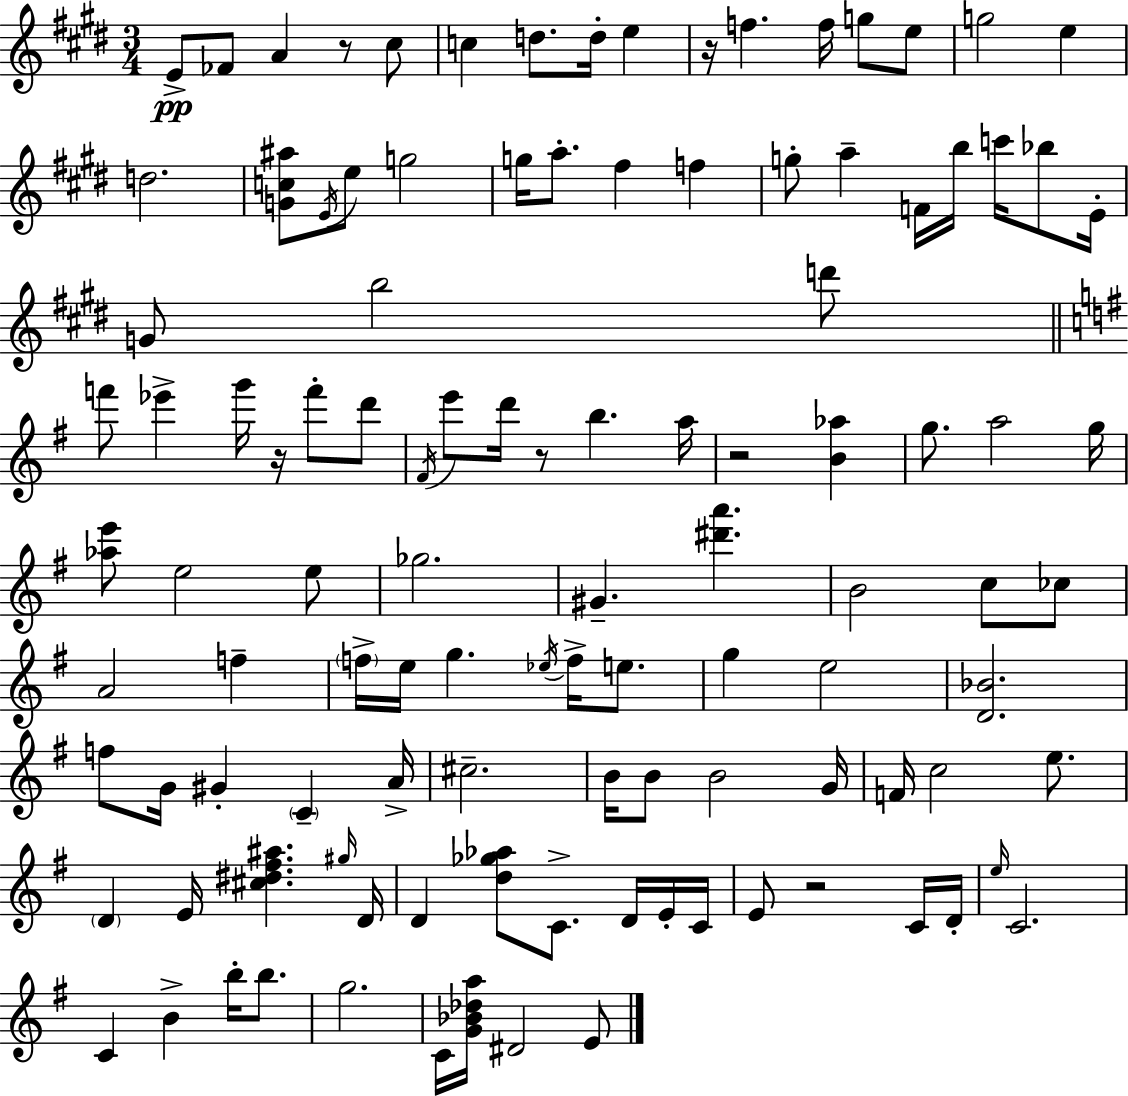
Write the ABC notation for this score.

X:1
T:
M:3/4
L:1/8
K:E
!pp!!accent!E _F A2 z c | =c2 =d3/2 .=d/2 e2 | z/2 =f3 =f/2 =g e | =g4 e2 |
=d6 | [=G=c^a] {/E/2} e =g4 | =g/2 .a3/2 f2 =f2 | .=g !tenuto!a2 =F/2 b/2 =c'/2 _b .E/2 |
=G b4 =d' ||
K:G
=f' !accent!_e'2 g'/2 z/2 .=f' d' | {/F/2} e' d'/2 z b3 a/2 | z4 [B_a]2 | g3/2 a4 g/2 |
[_ae'] e4 e | _g6 | !tenuto!^G3 [^d'a']3 | B4 c _c |
A4 !tenuto!=f2 | !accent!=f/2 e/2 g3 {/_e/2} !accent!=f/2 =e3/2 | g2 e4 | [D_B]6 |
=f G/2 .^G2 !tenuto!C2 !accent!A/2 | !tenuto!^c6 | B/2 B B4 G/2 | =F/2 c4 e3/2 |
D2 E/2 [^c^df^a]3 {^g/2} =D/2 | D2 [d_g_a] !accent!C3/2 D/2 .E/2 C/2 | E z4 C/2 .D/2 | {e/2} C6 |
C2 !accent!B2 .b/2 b3/2 | g6 | C/2 [G_B_da]/2 ^D4 E |]